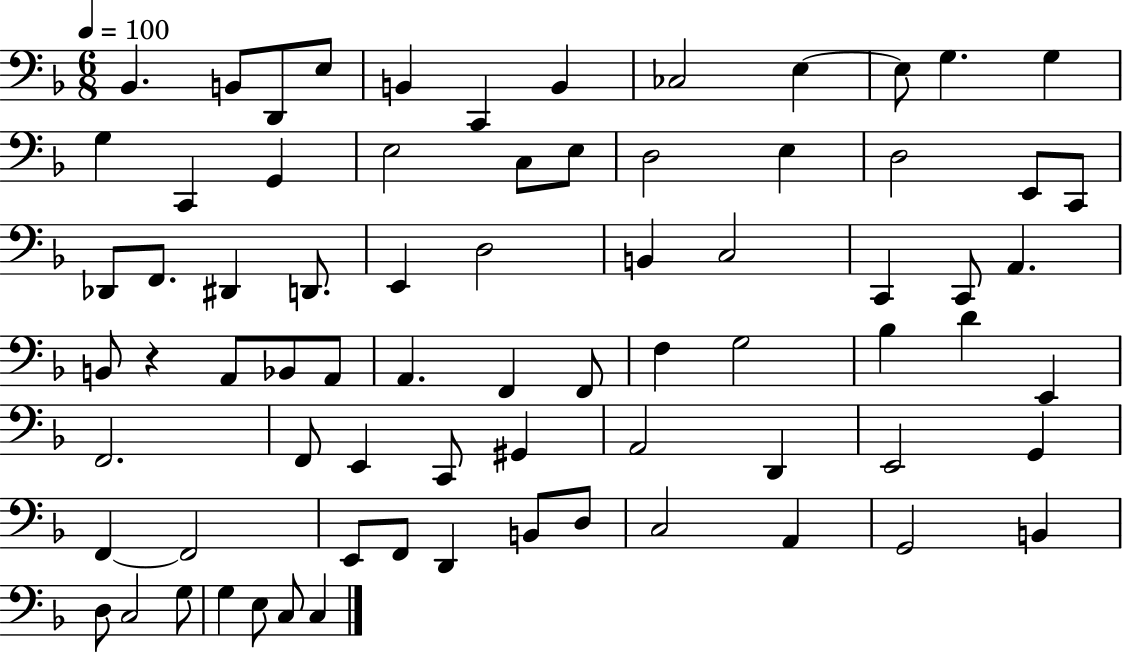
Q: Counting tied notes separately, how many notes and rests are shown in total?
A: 74